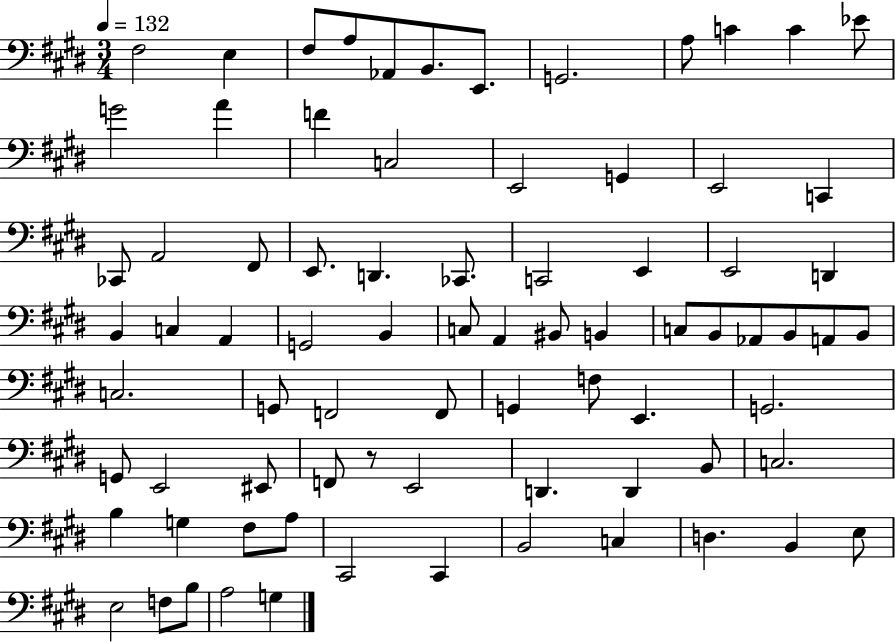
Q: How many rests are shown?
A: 1